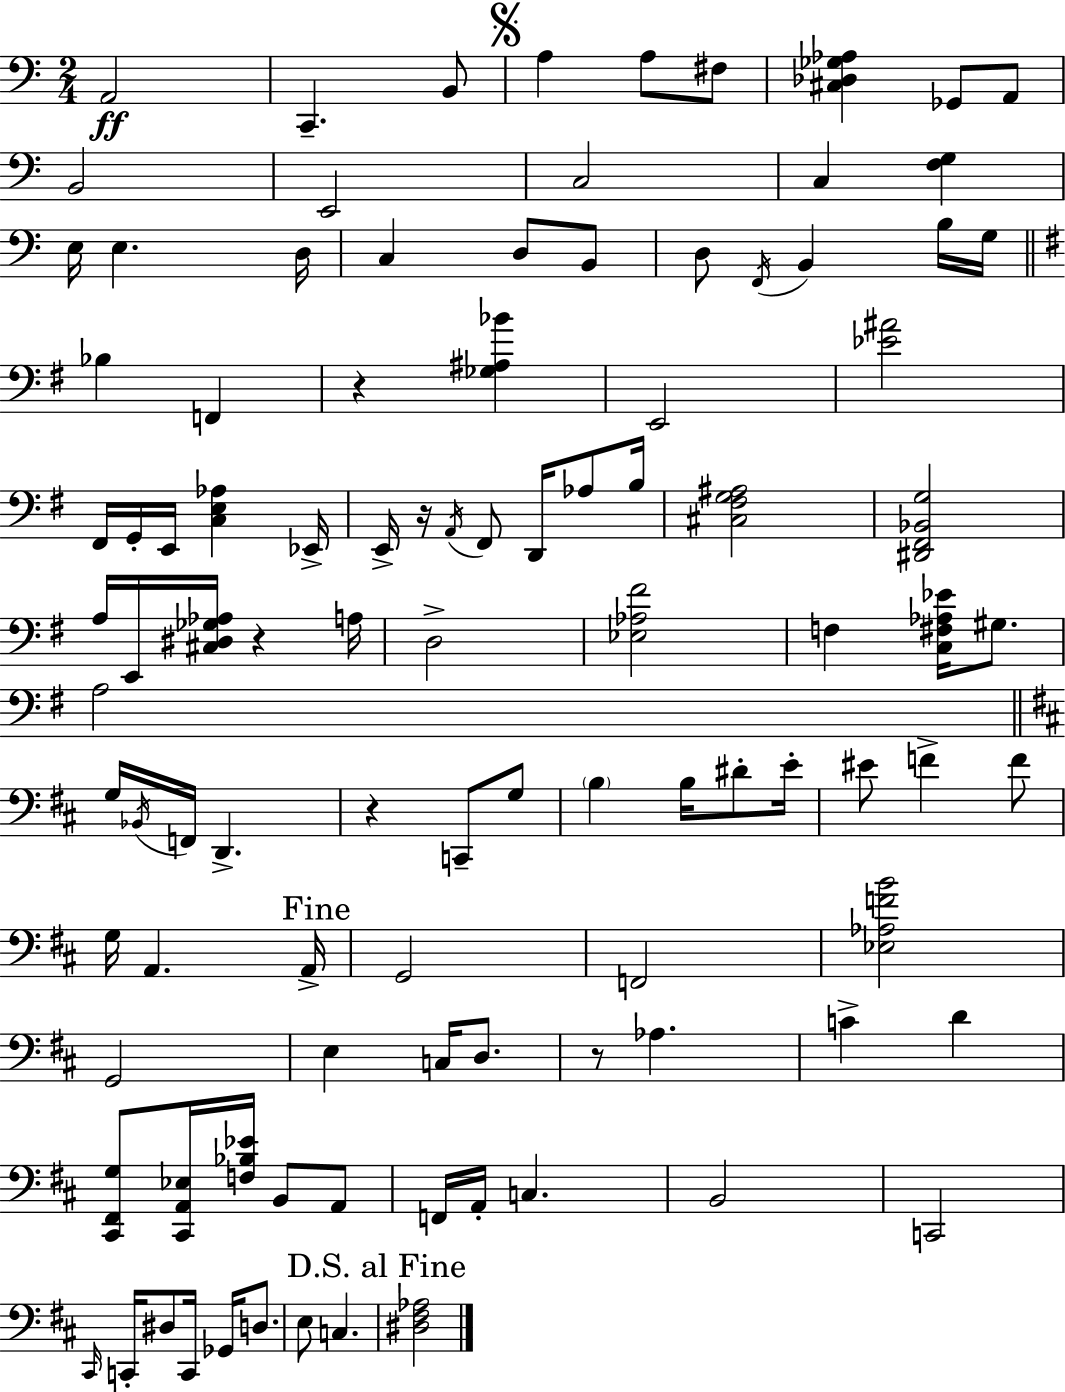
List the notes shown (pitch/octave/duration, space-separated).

A2/h C2/q. B2/e A3/q A3/e F#3/e [C#3,Db3,Gb3,Ab3]/q Gb2/e A2/e B2/h E2/h C3/h C3/q [F3,G3]/q E3/s E3/q. D3/s C3/q D3/e B2/e D3/e {F2/s} B2/q B3/s G3/s Bb3/q F2/q R/q [Gb3,A#3,Bb4]/q E2/h [Eb4,A#4]/h F#2/s G2/s E2/s [C3,E3,Ab3]/q Eb2/s E2/s R/s {A2/s} F#2/e D2/s Ab3/e B3/s [C#3,F#3,G3,A#3]/h [D#2,F#2,Bb2,G3]/h A3/s E2/s [C#3,D#3,Gb3,Ab3]/s R/q A3/s D3/h [Eb3,Ab3,F#4]/h F3/q [C3,F#3,Ab3,Eb4]/s G#3/e. A3/h G3/s {Bb2/s} F2/s D2/q. R/q C2/e G3/e B3/q B3/s D#4/e E4/s E#4/e F4/q F4/e G3/s A2/q. A2/s G2/h F2/h [Eb3,Ab3,F4,B4]/h G2/h E3/q C3/s D3/e. R/e Ab3/q. C4/q D4/q [C#2,F#2,G3]/e [C#2,A2,Eb3]/s [F3,Bb3,Eb4]/s B2/e A2/e F2/s A2/s C3/q. B2/h C2/h {C#2/s} C2/s D#3/e C2/s Gb2/s D3/e. E3/e C3/q. [D#3,F#3,Ab3]/h